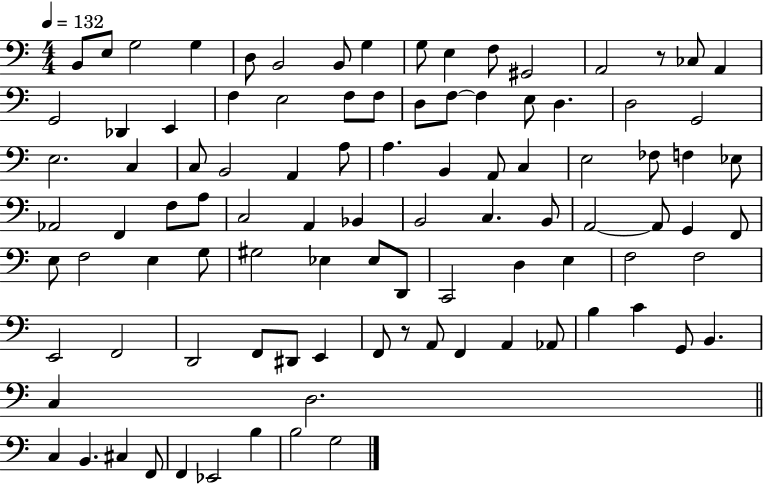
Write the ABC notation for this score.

X:1
T:
M:4/4
L:1/8
Q:1/4=132
K:C clef=bass
B,, E, G,4 G,2 | D, B,,4 B,, G,2 | G, E,2 F, ^G,,4 | A,,4 z _C, A,,2 |
G,,4 _D,,2 E,,2 | F,2 E,4 F, F, | D, F,- F,2 E, D,3 | D,4 G,,4 |
E,6 C,2 | C, B,,4 A,,2 A, | A,3 B,,2 A,, C,2 | E,4 _F, =F,2 _E, |
_A,,4 F,,2 F, =A, | C,4 A,,2 _B,,2 | B,,4 C,3 B,, | A,,4- A,, G,,2 F,, |
E, F,4 E,2 G, | ^G,4 _E,2 _E, D,, | C,,4 D,2 E,2 | F,4 F,4 |
E,,4 F,,4 | D,,4 F,, ^D,, E,,2 | F,, z A,, F,,2 A,,2 _A,, | B,2 C2 G,, B,,3 |
C,2 D,6 ||
K:C clef=bass
C,2 B,,3 ^C,2 F,, | F,,2 _E,,4 B,2 | B,4 G,4 |]